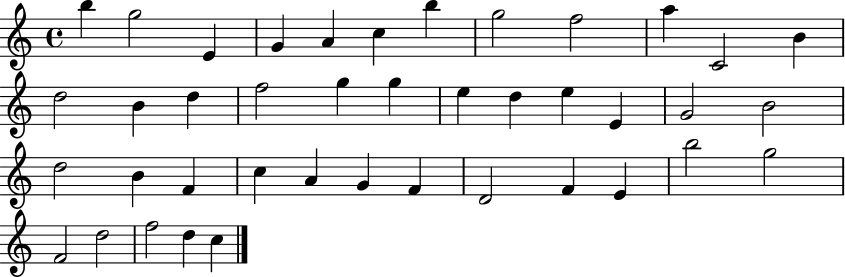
{
  \clef treble
  \time 4/4
  \defaultTimeSignature
  \key c \major
  b''4 g''2 e'4 | g'4 a'4 c''4 b''4 | g''2 f''2 | a''4 c'2 b'4 | \break d''2 b'4 d''4 | f''2 g''4 g''4 | e''4 d''4 e''4 e'4 | g'2 b'2 | \break d''2 b'4 f'4 | c''4 a'4 g'4 f'4 | d'2 f'4 e'4 | b''2 g''2 | \break f'2 d''2 | f''2 d''4 c''4 | \bar "|."
}